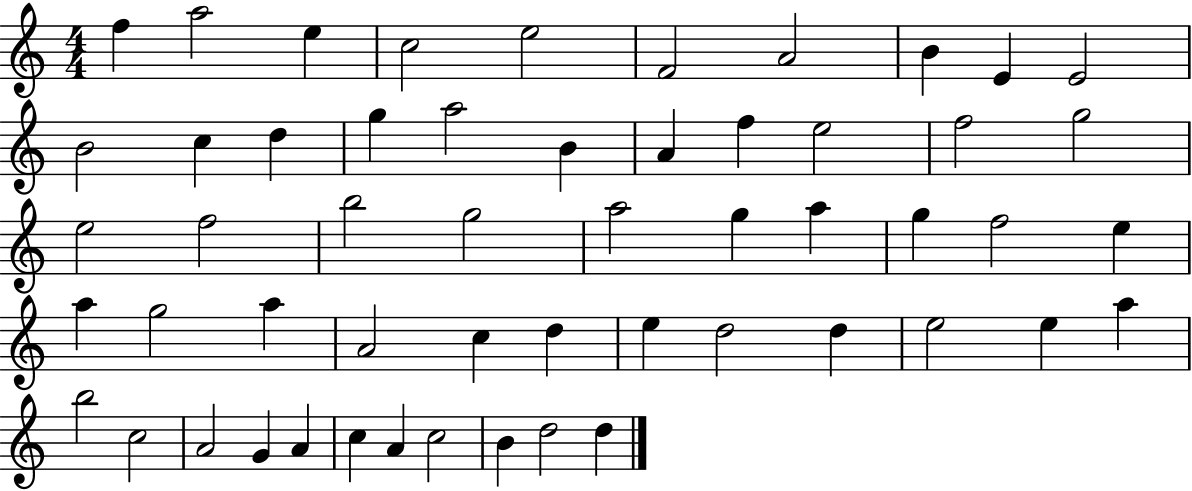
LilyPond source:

{
  \clef treble
  \numericTimeSignature
  \time 4/4
  \key c \major
  f''4 a''2 e''4 | c''2 e''2 | f'2 a'2 | b'4 e'4 e'2 | \break b'2 c''4 d''4 | g''4 a''2 b'4 | a'4 f''4 e''2 | f''2 g''2 | \break e''2 f''2 | b''2 g''2 | a''2 g''4 a''4 | g''4 f''2 e''4 | \break a''4 g''2 a''4 | a'2 c''4 d''4 | e''4 d''2 d''4 | e''2 e''4 a''4 | \break b''2 c''2 | a'2 g'4 a'4 | c''4 a'4 c''2 | b'4 d''2 d''4 | \break \bar "|."
}